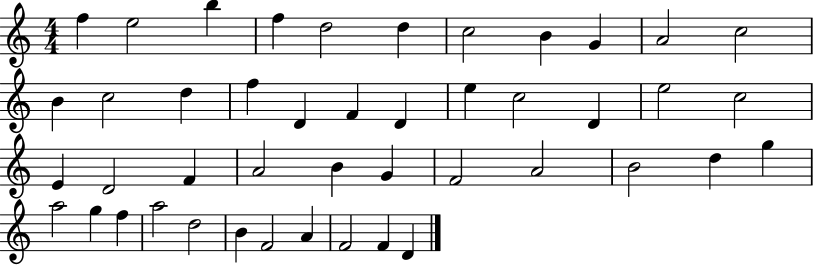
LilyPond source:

{
  \clef treble
  \numericTimeSignature
  \time 4/4
  \key c \major
  f''4 e''2 b''4 | f''4 d''2 d''4 | c''2 b'4 g'4 | a'2 c''2 | \break b'4 c''2 d''4 | f''4 d'4 f'4 d'4 | e''4 c''2 d'4 | e''2 c''2 | \break e'4 d'2 f'4 | a'2 b'4 g'4 | f'2 a'2 | b'2 d''4 g''4 | \break a''2 g''4 f''4 | a''2 d''2 | b'4 f'2 a'4 | f'2 f'4 d'4 | \break \bar "|."
}